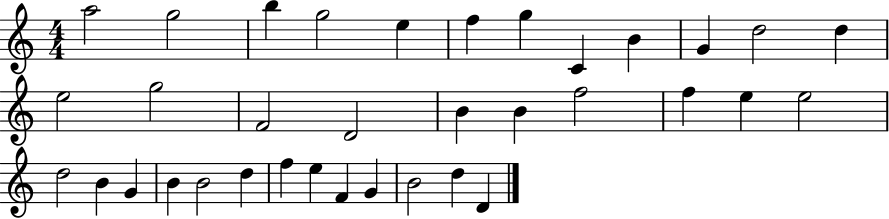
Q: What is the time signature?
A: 4/4